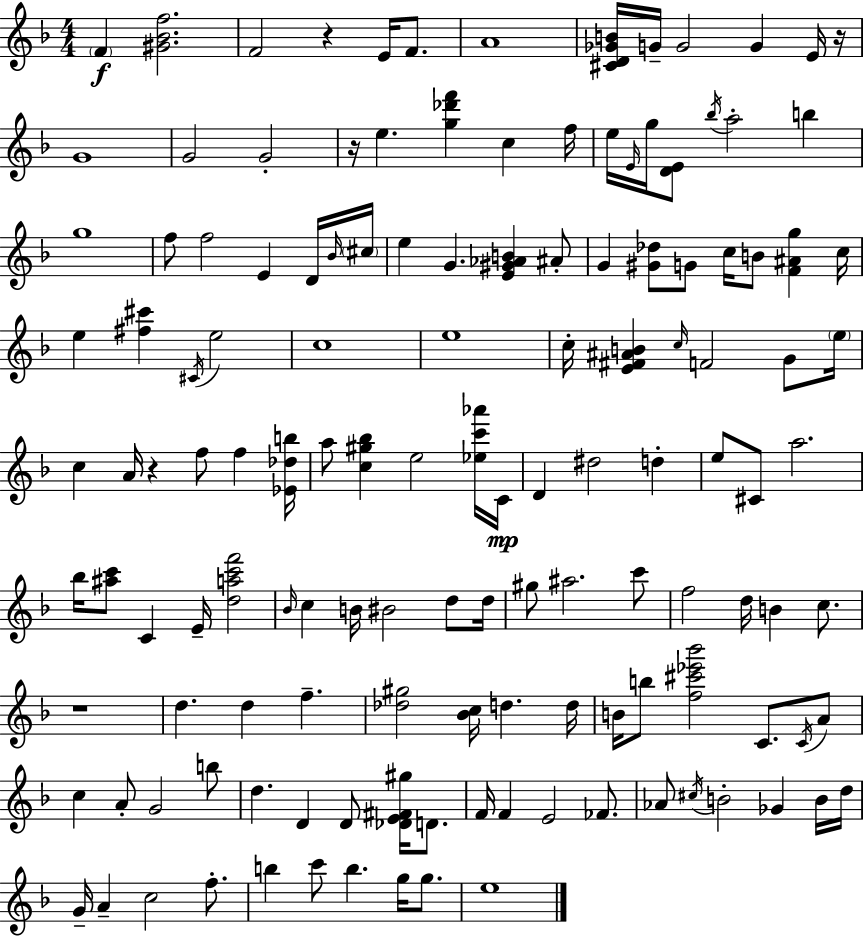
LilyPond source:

{
  \clef treble
  \numericTimeSignature
  \time 4/4
  \key d \minor
  \parenthesize f'4\f <gis' bes' f''>2. | f'2 r4 e'16 f'8. | a'1 | <cis' d' ges' b'>16 g'16-- g'2 g'4 e'16 r16 | \break g'1 | g'2 g'2-. | r16 e''4. <g'' des''' f'''>4 c''4 f''16 | e''16 \grace { e'16 } g''16 <d' e'>8 \acciaccatura { bes''16 } a''2-. b''4 | \break g''1 | f''8 f''2 e'4 d'16 \grace { bes'16 } \parenthesize cis''16 | e''4 g'4. <e' gis' aes' b'>4 ais'8-. | g'4 <gis' des''>8 g'8 c''16 b'8 <f' ais' g''>4 c''16 | \break e''4 <fis'' cis'''>4 \acciaccatura { cis'16 } e''2 | c''1 | e''1 | c''16-. <e' fis' ais' b'>4 \grace { c''16 } f'2 g'8 \parenthesize e''16 | \break c''4 a'16 r4 f''8 f''4 <ees' des'' b''>16 | a''8 <c'' gis'' bes''>4 e''2 <ees'' c''' aes'''>16 c'16\mp | d'4 dis''2 d''4-. | e''8 cis'8 a''2. | \break bes''16 <ais'' c'''>8 c'4 e'16-- <d'' a'' c''' f'''>2 | \grace { bes'16 } c''4 b'16 bis'2 d''8 d''16 | gis''8 ais''2. c'''8 | f''2 d''16 b'4 c''8. | \break r1 | d''4. d''4 f''4.-- | <des'' gis''>2 <bes' c''>16 d''4. d''16 | b'16 b''8 <f'' cis''' ees''' bes'''>2 c'8. \acciaccatura { c'16 } a'8 | \break c''4 a'8-. g'2 b''8 | d''4. d'4 d'8 <des' e' fis' gis''>16 d'8. | f'16 f'4 e'2 fes'8. | aes'8 \acciaccatura { cis''16 } b'2-. ges'4 b'16 d''16 | \break g'16-- a'4-- c''2 f''8.-. | b''4 c'''8 b''4. g''16 g''8. | e''1 | \bar "|."
}